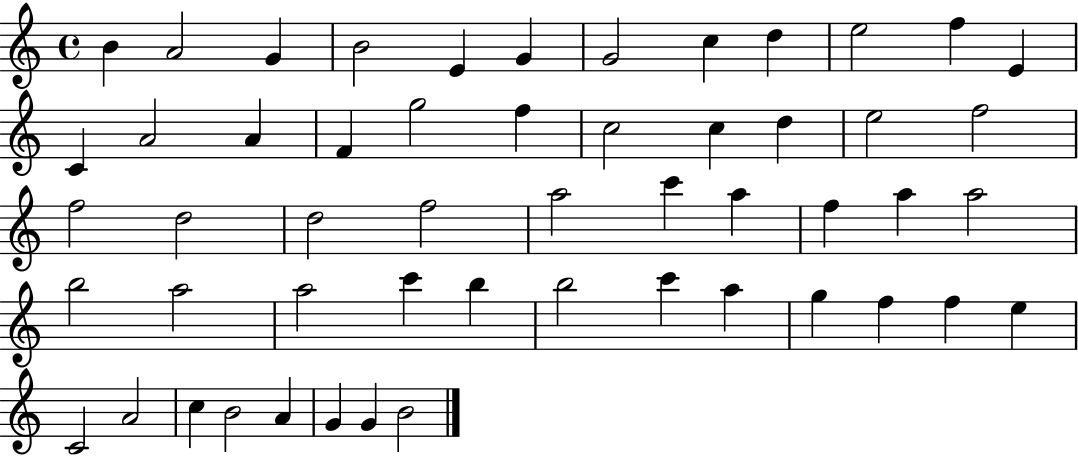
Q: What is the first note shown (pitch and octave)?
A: B4